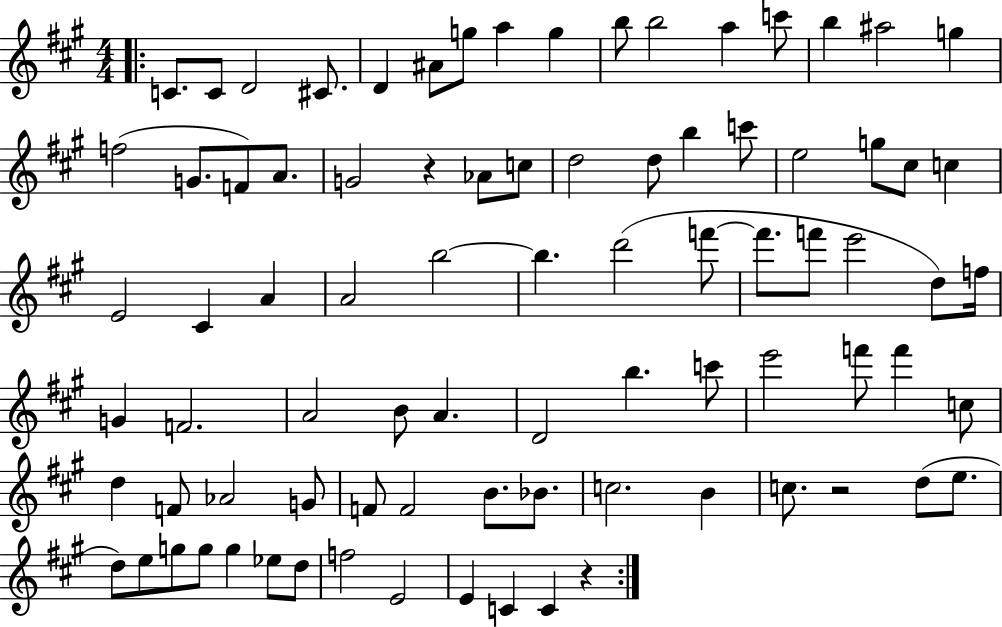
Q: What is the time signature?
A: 4/4